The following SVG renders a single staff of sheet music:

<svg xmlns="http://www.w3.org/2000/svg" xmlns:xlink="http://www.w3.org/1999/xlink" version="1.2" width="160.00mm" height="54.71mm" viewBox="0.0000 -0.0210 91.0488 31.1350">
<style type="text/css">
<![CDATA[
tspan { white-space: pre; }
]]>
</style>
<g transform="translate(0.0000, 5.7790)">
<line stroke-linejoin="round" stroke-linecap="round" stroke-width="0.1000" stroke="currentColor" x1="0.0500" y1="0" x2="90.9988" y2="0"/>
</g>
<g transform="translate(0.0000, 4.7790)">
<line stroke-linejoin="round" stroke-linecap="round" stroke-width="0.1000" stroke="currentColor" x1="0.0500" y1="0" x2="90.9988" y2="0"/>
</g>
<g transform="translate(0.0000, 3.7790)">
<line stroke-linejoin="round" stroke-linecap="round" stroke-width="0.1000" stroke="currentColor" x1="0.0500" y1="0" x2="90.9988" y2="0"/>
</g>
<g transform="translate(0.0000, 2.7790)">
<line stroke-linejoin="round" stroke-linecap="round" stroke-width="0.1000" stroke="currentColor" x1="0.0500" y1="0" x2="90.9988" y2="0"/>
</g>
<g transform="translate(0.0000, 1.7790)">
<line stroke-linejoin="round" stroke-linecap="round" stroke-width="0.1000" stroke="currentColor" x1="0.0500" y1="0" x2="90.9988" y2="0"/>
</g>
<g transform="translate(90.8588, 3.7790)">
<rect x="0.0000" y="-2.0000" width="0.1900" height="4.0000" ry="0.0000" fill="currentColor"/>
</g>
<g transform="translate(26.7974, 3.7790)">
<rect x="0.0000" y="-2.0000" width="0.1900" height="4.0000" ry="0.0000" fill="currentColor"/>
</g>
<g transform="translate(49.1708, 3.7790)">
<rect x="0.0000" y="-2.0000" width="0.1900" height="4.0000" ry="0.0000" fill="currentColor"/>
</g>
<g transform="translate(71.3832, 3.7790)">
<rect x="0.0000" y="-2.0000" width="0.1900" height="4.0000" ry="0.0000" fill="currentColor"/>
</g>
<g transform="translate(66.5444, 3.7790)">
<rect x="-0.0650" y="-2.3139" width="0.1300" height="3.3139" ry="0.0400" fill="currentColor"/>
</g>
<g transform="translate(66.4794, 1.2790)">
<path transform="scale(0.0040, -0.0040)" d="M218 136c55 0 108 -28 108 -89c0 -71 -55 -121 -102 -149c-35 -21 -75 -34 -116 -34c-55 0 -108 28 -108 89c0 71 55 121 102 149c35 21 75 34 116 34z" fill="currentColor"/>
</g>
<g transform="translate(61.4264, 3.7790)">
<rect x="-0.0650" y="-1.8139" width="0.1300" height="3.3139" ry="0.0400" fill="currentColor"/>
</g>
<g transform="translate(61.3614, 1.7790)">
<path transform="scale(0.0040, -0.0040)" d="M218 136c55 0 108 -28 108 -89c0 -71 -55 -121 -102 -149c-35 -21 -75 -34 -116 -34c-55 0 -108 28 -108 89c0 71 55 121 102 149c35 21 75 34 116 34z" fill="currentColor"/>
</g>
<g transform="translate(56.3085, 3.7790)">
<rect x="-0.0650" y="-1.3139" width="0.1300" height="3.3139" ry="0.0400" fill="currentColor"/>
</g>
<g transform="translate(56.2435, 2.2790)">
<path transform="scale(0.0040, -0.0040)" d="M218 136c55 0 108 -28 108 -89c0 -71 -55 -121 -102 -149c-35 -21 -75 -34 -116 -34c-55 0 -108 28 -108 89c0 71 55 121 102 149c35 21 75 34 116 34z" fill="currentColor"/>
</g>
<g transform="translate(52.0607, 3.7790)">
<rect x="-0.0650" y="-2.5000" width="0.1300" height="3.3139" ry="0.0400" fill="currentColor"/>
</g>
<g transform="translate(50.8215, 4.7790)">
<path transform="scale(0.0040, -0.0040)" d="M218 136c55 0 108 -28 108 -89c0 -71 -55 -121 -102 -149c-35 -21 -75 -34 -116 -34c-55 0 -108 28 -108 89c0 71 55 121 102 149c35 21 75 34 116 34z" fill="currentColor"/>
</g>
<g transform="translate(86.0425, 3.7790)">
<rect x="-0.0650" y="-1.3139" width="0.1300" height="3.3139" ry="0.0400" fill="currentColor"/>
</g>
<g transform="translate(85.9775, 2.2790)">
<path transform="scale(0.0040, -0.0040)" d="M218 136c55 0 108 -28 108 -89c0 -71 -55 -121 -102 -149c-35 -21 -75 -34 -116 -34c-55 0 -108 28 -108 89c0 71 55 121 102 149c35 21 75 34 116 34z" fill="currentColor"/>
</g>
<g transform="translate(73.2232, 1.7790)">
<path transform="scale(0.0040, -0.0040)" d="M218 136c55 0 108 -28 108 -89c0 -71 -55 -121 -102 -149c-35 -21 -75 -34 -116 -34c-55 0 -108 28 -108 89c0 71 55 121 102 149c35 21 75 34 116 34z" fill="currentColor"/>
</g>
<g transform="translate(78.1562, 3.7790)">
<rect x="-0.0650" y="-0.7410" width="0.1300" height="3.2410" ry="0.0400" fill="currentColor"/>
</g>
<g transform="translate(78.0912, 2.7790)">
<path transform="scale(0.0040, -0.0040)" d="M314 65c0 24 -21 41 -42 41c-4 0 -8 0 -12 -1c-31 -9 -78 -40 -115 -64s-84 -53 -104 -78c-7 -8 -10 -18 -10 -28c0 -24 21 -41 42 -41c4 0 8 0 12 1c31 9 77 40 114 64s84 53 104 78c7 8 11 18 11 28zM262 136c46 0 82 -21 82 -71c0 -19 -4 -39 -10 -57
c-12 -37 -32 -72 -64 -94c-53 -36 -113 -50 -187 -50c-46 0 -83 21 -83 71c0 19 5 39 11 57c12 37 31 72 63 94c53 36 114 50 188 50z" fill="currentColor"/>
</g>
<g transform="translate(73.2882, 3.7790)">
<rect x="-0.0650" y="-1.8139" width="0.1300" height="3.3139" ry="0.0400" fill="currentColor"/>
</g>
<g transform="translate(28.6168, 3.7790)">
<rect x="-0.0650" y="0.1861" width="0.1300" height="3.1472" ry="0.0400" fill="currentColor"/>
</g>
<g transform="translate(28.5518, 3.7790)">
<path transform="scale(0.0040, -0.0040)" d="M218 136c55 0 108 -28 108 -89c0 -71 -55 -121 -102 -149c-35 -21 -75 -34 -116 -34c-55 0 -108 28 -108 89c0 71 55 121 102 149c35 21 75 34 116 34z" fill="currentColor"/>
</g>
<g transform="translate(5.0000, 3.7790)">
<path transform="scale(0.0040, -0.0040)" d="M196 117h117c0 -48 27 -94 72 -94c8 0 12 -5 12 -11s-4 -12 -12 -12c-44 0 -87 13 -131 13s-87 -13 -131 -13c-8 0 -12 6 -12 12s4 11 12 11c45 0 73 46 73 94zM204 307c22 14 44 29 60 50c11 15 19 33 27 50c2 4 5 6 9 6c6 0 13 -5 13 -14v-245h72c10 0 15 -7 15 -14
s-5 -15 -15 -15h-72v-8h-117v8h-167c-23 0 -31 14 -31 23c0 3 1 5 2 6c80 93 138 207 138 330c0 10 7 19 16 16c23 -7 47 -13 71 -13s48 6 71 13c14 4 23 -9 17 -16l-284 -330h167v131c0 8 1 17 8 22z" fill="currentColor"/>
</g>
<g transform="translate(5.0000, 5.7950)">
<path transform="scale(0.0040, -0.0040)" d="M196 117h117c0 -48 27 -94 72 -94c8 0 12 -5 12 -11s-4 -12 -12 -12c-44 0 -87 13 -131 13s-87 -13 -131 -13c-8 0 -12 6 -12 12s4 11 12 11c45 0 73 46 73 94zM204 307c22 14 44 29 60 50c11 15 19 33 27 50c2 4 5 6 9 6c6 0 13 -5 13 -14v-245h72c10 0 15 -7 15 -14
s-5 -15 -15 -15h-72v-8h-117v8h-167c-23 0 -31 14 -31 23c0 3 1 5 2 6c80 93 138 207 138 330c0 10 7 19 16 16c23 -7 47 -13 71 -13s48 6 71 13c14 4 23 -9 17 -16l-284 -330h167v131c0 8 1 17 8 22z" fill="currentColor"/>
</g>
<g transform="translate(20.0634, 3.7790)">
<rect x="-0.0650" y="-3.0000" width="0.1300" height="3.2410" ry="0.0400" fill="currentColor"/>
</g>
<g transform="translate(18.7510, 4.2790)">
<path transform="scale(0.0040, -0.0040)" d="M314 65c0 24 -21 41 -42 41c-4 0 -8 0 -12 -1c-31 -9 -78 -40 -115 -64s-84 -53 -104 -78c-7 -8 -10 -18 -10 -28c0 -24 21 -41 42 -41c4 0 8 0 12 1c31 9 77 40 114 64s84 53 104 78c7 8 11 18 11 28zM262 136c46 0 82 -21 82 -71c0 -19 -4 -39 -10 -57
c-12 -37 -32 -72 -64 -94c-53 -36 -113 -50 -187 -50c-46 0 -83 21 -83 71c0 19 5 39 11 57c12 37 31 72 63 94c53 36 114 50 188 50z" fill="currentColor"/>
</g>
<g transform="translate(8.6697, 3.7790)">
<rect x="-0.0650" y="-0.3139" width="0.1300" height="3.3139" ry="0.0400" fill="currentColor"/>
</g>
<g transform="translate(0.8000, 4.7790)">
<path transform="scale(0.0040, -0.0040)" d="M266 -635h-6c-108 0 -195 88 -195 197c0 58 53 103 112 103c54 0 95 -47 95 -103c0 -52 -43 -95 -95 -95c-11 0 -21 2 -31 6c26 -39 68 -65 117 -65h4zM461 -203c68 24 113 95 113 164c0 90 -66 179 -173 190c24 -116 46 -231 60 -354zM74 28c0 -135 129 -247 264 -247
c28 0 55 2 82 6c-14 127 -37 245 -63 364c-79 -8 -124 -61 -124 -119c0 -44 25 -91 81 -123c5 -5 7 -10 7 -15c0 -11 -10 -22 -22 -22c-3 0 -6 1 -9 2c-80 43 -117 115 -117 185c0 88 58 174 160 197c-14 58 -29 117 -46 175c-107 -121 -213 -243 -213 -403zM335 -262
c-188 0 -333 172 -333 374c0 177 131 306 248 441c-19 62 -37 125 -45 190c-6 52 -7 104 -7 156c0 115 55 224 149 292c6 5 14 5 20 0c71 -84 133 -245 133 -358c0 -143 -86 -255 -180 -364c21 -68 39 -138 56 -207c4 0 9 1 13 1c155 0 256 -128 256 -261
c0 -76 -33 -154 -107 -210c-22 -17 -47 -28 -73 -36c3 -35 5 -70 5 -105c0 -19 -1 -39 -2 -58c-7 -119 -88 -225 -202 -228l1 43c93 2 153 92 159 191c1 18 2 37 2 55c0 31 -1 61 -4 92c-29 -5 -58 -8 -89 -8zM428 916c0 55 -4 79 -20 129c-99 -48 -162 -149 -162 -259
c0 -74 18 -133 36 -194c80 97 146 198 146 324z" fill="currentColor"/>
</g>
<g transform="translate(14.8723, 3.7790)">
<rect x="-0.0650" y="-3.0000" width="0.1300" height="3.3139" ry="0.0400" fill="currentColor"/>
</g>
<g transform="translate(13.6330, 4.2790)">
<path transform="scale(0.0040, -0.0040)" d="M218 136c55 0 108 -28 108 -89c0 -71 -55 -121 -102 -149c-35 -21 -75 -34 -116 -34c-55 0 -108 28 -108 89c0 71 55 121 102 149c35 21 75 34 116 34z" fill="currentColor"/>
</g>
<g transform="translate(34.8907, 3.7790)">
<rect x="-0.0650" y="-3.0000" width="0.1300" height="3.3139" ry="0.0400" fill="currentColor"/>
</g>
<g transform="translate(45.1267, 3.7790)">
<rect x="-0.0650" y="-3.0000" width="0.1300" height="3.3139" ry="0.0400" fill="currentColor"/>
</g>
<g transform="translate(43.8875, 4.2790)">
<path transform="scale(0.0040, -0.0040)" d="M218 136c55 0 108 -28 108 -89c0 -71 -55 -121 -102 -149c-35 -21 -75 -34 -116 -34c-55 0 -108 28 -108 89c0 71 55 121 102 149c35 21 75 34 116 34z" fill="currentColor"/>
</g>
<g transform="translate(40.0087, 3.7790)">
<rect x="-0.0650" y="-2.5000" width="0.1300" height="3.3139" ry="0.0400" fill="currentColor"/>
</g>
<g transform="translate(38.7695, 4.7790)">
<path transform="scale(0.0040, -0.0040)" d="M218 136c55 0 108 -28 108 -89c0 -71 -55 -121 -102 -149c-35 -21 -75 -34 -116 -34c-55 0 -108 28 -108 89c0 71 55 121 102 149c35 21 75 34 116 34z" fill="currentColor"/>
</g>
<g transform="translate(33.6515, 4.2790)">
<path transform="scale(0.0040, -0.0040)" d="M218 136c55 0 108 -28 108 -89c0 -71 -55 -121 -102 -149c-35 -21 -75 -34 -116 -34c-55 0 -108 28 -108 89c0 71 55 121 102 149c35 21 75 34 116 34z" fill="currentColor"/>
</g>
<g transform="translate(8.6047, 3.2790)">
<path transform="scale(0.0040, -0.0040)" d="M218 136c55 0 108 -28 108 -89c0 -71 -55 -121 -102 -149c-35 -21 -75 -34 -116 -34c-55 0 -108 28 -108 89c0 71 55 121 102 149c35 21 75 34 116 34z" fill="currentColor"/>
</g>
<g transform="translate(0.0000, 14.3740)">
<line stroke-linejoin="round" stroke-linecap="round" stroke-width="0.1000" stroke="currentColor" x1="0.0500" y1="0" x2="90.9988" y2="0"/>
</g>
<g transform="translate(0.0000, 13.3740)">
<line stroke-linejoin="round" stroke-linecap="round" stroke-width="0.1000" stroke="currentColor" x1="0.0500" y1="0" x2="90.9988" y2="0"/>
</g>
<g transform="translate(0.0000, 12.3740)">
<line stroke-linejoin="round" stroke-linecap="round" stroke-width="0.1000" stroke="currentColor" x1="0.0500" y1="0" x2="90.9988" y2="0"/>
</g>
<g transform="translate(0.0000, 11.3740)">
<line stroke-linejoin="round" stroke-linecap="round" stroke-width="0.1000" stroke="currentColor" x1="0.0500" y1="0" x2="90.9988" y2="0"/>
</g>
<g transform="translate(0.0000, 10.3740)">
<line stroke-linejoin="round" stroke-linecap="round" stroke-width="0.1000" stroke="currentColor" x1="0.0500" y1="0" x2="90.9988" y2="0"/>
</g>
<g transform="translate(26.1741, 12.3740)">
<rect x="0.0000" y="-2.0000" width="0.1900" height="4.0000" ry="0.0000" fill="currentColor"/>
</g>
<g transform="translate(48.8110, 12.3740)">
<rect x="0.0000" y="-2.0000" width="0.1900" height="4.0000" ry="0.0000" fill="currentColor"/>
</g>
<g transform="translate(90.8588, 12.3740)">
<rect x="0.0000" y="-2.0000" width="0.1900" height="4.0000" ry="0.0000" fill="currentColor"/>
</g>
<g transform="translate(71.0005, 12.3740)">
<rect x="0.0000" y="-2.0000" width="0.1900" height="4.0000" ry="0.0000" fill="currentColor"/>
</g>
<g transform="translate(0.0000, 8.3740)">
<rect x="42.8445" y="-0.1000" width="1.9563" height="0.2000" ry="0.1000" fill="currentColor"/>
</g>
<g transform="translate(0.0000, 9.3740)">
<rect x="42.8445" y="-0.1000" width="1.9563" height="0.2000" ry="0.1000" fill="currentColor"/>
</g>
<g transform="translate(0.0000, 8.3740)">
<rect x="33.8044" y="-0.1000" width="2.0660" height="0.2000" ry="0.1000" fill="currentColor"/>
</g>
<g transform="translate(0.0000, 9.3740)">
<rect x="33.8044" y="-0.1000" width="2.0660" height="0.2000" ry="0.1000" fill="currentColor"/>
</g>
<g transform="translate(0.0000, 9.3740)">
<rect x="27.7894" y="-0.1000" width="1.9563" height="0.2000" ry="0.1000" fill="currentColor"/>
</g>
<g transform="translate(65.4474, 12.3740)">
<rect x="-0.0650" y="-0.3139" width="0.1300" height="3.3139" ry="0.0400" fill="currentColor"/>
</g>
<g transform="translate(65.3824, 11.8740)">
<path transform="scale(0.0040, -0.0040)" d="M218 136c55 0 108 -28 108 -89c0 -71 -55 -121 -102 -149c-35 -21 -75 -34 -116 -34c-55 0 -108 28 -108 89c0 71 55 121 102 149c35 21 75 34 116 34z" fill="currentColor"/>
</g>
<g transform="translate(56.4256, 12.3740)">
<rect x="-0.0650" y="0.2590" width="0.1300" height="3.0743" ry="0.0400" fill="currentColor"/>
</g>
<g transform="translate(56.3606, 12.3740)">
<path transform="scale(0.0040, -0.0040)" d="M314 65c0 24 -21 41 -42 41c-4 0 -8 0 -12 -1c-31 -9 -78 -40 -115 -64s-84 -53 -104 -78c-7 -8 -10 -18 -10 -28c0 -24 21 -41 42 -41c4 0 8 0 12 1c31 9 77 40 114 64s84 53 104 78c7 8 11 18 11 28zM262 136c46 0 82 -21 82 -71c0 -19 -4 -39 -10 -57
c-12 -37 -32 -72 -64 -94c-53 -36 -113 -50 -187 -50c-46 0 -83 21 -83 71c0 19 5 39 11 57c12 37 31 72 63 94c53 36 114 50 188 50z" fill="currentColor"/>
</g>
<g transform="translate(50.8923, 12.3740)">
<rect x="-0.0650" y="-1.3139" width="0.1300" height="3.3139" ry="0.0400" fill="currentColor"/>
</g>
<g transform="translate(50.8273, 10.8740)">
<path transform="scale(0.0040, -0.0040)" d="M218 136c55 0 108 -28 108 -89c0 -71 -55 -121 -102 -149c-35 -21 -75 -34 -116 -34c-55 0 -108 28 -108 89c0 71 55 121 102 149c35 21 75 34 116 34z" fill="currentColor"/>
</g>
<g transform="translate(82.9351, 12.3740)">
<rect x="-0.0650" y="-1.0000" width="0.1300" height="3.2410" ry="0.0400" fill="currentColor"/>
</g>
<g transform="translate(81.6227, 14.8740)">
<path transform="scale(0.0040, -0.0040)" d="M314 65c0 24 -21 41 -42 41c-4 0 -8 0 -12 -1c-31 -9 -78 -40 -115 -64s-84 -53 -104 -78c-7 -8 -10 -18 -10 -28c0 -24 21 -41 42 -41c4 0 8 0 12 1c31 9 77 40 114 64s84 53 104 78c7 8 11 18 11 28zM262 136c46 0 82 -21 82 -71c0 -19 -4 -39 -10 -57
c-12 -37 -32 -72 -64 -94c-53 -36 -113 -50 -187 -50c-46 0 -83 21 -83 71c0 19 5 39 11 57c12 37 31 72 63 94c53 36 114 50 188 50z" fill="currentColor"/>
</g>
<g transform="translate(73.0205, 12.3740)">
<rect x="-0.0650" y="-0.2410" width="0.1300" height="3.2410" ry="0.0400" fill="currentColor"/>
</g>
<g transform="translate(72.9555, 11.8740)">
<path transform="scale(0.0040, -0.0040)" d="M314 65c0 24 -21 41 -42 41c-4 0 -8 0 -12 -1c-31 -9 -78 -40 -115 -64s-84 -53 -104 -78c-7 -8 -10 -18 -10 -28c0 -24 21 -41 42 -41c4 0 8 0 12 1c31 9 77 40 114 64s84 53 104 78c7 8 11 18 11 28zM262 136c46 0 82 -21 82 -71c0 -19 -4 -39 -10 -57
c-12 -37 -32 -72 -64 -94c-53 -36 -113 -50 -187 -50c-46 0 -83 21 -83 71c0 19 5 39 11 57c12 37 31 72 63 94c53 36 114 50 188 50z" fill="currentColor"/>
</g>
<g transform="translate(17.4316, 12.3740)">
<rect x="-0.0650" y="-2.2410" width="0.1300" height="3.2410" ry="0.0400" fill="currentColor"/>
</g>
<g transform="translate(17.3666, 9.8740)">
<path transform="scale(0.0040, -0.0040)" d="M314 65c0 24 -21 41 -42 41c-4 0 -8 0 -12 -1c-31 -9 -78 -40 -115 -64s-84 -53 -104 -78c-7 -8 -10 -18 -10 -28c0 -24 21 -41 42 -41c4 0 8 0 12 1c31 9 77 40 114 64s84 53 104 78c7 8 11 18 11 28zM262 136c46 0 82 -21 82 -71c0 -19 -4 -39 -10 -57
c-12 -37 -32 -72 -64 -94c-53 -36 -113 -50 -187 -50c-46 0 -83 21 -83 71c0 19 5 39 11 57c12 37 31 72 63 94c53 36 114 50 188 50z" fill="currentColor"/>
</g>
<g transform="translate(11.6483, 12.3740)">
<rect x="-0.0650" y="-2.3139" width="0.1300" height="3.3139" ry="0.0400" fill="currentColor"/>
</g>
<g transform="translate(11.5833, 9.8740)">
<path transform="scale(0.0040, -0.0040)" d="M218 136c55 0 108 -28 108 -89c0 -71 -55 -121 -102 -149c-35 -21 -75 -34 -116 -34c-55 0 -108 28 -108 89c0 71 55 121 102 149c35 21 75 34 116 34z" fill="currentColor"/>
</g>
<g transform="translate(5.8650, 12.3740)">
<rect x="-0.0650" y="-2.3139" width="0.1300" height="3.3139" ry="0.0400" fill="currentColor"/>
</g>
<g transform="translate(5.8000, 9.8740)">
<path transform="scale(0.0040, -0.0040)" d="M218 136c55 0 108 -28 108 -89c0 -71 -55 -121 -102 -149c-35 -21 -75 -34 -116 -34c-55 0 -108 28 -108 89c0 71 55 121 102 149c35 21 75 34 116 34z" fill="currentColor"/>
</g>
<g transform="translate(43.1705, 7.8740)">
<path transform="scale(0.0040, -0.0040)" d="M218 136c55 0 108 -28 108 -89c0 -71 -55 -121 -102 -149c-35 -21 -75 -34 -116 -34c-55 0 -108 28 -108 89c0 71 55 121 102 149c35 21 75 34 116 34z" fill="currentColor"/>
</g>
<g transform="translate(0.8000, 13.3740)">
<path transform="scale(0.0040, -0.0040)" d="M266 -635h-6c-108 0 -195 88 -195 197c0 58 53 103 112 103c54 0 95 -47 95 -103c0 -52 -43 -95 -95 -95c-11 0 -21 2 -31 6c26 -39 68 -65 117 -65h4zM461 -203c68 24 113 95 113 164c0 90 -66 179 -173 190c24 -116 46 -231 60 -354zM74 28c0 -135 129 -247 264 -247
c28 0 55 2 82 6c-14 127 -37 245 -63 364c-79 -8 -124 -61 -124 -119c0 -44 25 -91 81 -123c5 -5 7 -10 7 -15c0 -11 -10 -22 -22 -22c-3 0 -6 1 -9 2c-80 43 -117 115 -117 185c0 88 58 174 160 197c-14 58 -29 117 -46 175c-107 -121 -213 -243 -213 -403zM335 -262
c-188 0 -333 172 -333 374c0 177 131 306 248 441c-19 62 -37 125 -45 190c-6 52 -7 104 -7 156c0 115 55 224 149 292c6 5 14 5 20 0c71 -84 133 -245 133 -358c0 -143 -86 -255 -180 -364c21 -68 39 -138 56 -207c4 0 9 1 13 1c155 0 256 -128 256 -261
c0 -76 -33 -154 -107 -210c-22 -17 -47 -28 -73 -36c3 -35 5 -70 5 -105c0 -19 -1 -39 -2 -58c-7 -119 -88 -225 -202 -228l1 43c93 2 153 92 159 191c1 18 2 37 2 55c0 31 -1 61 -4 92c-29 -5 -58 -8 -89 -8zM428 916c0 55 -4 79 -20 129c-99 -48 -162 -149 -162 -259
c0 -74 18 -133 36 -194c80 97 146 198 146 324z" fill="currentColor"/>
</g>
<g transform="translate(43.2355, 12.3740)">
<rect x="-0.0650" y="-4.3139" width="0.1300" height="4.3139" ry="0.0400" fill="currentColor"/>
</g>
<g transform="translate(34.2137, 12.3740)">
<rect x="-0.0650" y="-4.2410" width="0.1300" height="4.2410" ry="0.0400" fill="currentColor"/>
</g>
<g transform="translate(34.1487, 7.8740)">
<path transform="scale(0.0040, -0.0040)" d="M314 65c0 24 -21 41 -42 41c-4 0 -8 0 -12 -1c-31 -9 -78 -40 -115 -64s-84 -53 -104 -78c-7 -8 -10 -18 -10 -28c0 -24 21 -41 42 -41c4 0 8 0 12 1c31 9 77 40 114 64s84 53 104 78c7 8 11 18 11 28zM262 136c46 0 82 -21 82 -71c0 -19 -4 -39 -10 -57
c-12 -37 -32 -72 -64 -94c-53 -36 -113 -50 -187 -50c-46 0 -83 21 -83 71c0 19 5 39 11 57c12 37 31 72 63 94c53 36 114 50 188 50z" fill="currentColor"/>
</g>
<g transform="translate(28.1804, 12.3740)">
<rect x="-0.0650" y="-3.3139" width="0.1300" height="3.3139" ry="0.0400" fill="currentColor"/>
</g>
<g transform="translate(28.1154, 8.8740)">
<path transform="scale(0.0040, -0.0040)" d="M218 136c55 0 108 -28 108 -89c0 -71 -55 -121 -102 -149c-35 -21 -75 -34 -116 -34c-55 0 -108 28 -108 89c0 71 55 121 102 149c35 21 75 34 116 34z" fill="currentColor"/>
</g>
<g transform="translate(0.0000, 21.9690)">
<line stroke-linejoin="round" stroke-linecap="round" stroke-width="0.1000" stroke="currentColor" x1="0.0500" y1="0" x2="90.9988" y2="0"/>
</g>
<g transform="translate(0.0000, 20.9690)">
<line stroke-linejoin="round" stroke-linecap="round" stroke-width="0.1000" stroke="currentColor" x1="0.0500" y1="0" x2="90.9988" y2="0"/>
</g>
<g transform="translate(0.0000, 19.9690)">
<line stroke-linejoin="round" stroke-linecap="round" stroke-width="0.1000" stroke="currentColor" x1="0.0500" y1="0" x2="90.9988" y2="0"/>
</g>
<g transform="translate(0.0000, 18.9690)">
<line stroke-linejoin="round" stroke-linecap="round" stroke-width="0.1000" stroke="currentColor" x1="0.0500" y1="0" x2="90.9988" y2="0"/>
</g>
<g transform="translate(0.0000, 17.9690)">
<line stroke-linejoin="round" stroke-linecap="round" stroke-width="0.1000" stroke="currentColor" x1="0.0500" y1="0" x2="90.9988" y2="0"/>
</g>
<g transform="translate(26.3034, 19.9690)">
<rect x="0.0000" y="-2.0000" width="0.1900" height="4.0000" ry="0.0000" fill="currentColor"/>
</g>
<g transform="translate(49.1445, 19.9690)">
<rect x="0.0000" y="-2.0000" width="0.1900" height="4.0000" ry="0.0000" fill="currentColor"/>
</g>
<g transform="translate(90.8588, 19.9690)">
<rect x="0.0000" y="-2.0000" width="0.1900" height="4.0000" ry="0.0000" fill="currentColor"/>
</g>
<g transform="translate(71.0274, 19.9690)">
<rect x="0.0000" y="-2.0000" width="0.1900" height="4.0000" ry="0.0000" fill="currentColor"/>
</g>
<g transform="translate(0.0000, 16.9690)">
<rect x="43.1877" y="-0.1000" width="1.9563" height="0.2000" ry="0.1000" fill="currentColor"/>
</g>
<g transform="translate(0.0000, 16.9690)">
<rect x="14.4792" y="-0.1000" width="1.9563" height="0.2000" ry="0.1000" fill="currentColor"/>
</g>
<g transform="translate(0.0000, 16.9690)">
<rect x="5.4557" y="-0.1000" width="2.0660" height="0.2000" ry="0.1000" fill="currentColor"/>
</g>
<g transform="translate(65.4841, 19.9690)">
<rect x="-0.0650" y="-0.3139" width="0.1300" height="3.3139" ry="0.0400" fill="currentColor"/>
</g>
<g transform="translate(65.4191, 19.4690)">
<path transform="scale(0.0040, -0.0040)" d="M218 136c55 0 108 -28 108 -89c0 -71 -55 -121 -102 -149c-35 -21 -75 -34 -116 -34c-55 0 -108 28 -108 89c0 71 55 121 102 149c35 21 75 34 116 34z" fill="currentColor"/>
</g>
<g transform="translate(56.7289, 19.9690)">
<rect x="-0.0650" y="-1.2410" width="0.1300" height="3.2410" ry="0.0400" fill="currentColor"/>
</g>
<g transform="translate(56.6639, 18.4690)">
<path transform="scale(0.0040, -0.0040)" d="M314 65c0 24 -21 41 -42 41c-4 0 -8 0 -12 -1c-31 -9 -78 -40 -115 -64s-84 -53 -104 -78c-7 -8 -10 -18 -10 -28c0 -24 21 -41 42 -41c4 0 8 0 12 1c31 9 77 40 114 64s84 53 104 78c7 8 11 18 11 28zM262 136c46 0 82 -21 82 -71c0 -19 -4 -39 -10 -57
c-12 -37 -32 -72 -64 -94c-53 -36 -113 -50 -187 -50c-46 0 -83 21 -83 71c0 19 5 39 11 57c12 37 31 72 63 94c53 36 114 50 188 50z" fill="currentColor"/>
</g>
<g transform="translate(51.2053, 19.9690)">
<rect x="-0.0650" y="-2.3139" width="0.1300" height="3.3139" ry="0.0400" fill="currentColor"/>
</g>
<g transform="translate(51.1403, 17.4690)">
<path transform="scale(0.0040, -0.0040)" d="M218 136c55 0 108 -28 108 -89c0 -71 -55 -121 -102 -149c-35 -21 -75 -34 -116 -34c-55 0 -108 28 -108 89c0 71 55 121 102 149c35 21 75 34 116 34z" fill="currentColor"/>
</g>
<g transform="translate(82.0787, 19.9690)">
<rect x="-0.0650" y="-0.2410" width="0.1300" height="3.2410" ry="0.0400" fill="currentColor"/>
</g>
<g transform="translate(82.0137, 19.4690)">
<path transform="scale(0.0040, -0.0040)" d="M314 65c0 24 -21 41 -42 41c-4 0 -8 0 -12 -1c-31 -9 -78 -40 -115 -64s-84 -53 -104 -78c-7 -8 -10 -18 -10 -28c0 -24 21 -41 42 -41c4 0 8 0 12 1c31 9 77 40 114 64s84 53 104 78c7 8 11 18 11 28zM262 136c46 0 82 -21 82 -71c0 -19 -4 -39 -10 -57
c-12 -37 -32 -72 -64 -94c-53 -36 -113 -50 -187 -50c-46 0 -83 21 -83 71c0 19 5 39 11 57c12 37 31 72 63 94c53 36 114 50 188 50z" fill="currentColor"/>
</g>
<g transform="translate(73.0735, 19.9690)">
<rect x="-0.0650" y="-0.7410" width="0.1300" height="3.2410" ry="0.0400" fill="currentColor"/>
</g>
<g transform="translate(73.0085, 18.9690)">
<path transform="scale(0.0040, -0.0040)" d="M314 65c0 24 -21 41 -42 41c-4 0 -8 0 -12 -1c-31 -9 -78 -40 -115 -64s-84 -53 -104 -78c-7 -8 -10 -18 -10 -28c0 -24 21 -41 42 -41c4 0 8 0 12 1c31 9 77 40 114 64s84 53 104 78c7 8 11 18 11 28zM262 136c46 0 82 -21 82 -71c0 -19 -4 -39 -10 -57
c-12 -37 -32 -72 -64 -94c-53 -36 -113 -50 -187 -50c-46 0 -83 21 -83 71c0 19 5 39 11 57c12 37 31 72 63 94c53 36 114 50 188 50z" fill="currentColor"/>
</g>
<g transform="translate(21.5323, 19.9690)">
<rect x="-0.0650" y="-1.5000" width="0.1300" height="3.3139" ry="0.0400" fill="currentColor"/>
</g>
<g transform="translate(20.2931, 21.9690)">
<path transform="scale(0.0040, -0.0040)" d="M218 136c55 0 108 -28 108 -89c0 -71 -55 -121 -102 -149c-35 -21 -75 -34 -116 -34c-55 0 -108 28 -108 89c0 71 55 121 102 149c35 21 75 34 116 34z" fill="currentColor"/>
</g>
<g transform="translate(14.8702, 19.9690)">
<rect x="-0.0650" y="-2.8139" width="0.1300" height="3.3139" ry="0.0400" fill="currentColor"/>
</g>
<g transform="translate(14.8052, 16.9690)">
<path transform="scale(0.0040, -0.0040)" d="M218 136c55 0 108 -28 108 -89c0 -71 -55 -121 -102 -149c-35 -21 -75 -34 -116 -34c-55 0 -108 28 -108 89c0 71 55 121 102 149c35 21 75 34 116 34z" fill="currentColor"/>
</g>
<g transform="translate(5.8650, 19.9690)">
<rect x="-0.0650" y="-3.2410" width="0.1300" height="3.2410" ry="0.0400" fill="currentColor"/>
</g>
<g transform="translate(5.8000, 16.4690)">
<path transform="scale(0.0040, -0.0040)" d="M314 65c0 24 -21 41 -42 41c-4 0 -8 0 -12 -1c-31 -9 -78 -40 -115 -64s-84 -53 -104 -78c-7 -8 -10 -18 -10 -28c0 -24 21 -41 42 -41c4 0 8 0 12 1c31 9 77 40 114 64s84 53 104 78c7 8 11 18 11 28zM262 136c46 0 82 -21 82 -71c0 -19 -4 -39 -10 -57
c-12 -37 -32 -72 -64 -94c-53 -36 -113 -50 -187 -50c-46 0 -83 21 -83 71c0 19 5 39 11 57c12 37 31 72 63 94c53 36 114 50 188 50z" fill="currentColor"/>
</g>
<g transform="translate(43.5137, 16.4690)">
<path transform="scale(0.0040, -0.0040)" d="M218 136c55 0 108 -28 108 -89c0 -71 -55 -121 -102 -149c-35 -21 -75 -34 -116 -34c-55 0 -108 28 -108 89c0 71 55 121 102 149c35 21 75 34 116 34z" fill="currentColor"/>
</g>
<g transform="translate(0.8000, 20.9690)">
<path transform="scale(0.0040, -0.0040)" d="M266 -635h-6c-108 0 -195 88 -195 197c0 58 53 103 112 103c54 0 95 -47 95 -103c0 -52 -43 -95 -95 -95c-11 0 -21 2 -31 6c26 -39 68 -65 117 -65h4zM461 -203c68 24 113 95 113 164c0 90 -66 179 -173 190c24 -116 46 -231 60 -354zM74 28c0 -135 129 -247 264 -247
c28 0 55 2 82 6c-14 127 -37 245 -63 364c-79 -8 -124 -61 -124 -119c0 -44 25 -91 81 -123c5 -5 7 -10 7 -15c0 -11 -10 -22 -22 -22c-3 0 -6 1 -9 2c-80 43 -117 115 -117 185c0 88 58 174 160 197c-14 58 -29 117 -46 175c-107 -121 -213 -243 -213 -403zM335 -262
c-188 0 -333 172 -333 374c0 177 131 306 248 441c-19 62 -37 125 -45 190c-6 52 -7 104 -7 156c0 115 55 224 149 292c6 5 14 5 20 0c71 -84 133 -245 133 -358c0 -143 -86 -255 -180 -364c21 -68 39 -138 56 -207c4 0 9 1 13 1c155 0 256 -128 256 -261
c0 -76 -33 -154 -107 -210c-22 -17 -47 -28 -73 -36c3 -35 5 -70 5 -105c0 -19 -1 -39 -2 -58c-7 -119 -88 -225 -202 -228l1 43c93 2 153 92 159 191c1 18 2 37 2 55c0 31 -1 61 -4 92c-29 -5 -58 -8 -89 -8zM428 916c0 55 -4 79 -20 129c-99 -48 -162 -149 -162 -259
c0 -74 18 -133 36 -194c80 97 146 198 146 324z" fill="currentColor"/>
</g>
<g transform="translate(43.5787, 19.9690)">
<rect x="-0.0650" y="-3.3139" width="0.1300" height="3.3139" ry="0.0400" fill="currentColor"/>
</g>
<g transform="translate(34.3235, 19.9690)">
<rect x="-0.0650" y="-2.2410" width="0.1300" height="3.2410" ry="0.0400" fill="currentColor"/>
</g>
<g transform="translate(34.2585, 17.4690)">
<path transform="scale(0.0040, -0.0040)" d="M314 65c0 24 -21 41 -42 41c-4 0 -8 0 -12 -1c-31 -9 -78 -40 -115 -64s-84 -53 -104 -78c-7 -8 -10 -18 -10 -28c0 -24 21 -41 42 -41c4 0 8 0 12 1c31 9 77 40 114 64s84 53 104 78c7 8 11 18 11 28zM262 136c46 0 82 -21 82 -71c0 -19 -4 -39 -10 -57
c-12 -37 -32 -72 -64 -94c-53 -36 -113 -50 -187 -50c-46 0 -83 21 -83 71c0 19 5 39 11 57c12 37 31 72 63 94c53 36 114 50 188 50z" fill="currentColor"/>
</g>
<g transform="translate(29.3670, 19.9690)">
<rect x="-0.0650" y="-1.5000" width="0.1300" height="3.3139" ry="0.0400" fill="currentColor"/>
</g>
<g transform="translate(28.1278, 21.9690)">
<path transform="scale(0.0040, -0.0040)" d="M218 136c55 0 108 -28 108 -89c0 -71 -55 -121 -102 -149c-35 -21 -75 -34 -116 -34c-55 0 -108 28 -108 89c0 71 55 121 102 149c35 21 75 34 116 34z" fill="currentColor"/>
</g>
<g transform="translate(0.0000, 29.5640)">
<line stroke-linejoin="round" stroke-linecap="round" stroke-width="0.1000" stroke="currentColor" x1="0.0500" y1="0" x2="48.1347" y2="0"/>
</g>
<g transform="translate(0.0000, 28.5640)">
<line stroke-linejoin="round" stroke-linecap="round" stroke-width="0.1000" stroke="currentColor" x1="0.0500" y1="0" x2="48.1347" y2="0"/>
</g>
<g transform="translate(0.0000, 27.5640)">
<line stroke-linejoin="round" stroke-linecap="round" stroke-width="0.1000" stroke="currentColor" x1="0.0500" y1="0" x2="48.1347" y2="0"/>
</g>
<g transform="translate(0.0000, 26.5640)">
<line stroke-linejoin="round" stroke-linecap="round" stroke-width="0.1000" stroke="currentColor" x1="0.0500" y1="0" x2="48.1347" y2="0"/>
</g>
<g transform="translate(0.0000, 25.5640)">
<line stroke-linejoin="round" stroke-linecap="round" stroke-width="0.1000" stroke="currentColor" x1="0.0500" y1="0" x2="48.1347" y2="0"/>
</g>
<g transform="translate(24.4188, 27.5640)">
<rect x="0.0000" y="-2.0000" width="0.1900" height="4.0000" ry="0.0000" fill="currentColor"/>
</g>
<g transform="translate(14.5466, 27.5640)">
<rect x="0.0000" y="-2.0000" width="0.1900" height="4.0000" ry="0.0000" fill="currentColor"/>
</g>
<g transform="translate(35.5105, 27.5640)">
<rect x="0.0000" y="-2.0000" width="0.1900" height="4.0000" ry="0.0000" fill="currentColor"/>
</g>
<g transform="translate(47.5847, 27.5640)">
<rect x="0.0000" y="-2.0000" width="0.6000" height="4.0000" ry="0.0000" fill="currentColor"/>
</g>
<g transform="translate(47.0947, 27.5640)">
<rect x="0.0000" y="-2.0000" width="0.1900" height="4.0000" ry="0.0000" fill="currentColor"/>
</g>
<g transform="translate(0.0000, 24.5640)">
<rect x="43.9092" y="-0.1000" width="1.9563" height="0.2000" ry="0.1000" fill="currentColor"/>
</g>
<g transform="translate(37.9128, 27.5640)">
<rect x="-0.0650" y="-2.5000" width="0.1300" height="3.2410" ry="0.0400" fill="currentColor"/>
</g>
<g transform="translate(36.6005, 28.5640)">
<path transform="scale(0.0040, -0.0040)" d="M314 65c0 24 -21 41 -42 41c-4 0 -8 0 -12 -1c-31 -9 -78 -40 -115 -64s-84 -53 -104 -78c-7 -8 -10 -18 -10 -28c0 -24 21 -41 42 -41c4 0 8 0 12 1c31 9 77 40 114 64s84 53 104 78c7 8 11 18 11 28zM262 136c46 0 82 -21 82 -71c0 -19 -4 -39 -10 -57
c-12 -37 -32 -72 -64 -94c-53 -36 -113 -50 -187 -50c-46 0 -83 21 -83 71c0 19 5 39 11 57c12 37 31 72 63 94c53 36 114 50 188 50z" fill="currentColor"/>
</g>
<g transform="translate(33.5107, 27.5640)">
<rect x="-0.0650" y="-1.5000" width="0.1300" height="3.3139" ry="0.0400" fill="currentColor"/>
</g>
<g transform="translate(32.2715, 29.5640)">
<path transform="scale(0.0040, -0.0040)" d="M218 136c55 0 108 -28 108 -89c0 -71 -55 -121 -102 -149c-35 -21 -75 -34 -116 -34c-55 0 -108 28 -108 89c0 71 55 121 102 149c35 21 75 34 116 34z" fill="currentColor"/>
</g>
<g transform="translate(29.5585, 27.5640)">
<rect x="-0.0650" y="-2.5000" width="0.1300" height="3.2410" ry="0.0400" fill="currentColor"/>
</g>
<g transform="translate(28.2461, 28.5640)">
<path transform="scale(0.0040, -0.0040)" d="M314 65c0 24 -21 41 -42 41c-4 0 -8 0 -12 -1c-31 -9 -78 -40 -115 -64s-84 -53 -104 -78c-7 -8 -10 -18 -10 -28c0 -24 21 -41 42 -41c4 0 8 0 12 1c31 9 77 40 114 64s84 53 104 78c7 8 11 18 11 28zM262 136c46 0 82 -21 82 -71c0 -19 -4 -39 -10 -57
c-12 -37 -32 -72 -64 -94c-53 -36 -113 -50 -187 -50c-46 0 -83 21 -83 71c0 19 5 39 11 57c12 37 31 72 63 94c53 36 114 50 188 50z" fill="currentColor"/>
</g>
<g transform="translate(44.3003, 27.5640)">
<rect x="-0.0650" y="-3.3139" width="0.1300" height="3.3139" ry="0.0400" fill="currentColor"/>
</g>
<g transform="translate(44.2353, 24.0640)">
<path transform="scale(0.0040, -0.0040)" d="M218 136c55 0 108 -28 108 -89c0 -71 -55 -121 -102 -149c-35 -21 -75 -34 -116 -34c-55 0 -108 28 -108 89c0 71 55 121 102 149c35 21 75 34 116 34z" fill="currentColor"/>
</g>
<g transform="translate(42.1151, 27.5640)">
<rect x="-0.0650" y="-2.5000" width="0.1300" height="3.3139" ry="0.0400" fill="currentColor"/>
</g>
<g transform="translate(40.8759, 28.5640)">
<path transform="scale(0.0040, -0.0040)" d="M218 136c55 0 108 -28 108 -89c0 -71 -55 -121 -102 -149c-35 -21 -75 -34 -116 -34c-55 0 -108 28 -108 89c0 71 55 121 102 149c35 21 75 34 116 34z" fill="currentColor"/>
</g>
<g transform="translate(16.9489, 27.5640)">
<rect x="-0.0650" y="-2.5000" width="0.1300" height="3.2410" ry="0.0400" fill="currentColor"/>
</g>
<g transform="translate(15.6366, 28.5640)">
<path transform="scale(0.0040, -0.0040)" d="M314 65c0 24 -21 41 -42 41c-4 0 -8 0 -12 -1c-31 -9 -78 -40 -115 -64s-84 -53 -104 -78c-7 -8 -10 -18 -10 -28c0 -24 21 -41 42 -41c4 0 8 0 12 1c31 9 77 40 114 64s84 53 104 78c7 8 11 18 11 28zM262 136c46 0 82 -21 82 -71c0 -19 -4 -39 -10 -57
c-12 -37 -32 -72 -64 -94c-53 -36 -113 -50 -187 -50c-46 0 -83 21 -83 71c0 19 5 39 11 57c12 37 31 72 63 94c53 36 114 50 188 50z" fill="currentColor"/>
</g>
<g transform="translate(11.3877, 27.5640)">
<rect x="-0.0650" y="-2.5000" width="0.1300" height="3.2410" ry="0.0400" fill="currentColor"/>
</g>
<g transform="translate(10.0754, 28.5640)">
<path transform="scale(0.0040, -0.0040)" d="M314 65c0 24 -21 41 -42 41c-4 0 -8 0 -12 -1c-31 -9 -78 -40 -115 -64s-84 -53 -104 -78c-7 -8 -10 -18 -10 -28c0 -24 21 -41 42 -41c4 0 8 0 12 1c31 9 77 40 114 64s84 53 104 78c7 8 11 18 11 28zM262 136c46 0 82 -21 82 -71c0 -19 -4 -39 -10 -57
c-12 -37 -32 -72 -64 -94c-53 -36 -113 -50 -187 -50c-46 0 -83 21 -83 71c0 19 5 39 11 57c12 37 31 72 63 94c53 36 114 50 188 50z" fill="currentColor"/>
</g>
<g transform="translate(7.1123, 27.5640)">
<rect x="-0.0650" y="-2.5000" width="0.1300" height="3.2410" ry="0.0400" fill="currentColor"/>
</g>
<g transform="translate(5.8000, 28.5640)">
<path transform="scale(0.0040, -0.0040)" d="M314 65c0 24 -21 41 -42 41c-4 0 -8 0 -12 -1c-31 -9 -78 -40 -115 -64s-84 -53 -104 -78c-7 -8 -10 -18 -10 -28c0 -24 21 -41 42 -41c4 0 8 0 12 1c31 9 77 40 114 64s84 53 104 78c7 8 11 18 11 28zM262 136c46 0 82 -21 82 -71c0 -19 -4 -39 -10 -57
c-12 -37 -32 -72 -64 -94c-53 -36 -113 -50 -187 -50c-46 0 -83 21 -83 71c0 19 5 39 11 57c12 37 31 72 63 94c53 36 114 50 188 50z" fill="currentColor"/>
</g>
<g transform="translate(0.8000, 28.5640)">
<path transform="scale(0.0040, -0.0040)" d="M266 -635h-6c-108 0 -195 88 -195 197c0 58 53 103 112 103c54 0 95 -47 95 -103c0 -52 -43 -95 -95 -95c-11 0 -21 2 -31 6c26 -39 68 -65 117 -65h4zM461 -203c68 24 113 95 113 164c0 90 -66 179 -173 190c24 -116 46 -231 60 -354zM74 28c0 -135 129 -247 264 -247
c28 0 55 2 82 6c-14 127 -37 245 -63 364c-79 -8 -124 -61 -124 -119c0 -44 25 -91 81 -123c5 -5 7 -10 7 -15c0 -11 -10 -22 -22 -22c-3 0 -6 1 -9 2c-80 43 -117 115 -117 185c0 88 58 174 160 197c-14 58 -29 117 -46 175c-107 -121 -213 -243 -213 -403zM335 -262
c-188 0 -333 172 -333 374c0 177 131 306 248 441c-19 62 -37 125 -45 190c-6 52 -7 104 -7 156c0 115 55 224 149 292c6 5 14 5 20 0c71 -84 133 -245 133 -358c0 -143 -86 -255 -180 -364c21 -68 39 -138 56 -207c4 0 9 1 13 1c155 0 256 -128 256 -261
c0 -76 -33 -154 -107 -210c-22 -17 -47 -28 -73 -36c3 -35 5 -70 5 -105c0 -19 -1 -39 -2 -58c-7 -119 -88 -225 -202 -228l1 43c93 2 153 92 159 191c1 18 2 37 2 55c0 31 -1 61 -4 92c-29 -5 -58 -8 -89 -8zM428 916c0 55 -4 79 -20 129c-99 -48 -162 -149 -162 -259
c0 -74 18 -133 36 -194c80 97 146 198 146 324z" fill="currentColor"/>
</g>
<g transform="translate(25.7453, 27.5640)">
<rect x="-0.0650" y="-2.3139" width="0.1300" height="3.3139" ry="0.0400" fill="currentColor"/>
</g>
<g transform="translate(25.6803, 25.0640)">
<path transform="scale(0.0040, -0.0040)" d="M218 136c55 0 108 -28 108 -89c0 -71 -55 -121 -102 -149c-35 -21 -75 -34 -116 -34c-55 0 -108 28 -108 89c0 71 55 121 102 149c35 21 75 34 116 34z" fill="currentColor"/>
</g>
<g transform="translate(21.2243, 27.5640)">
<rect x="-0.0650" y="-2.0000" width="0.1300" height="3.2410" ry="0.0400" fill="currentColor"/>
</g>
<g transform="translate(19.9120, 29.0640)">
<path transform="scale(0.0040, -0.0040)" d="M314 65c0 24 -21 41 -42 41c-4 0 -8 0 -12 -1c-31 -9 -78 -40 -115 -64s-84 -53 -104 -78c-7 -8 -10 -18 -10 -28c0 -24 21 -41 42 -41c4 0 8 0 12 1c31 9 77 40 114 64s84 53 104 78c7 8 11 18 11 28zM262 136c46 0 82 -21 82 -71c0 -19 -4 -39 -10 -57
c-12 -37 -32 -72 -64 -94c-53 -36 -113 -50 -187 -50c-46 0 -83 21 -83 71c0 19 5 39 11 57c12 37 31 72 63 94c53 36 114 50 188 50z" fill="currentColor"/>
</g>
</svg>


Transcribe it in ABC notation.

X:1
T:
M:4/4
L:1/8
K:C
c2 A2 A4 | B2 A2 G2 A2 | G2 e2 f2 g2 | f2 d4 e2 |
g2 g2 g4 | b2 d'4 d'2 | e2 B4 c2 | c4 D4 |
b4 a2 E2 | E2 g4 b2 | g2 e4 c2 | d4 c4 |
G4 G4 | G4 F4 | g2 G4 E2 | G4 G2 b2 |]